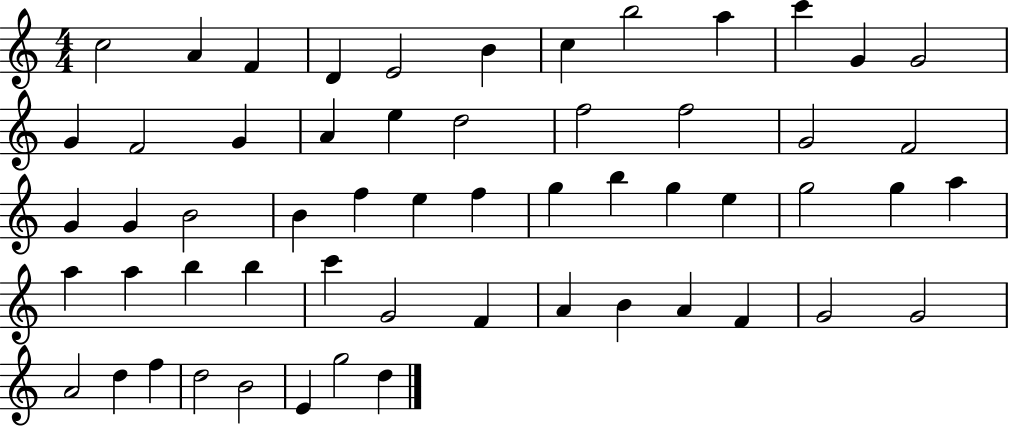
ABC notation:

X:1
T:
M:4/4
L:1/8
K:C
c4 A2 F2 | D2 E4 B2 | c2 b4 a2 | c'2 G2 G4 |
G2 F4 G2 | A2 e2 d4 | f4 f4 | G4 F4 |
G2 G2 B4 | B2 f2 e2 f2 | g2 b2 g2 e2 | g4 g2 a2 |
a2 a2 b2 b2 | c'2 G4 F2 | A2 B2 A2 F2 | G4 G4 |
A4 d2 f2 | d4 B4 | E2 g4 d2 |]